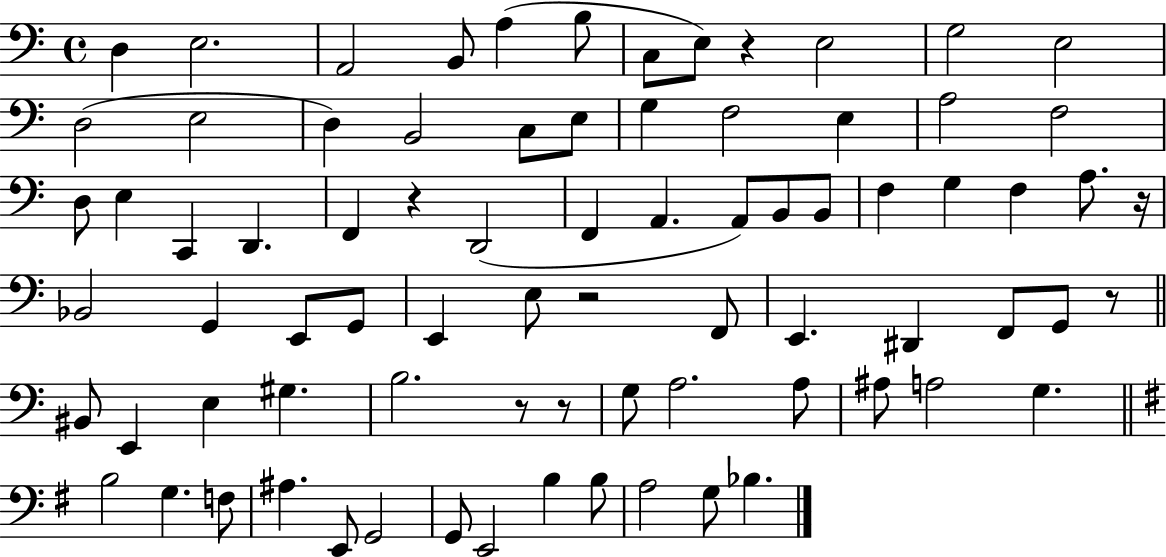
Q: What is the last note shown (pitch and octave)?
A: Bb3